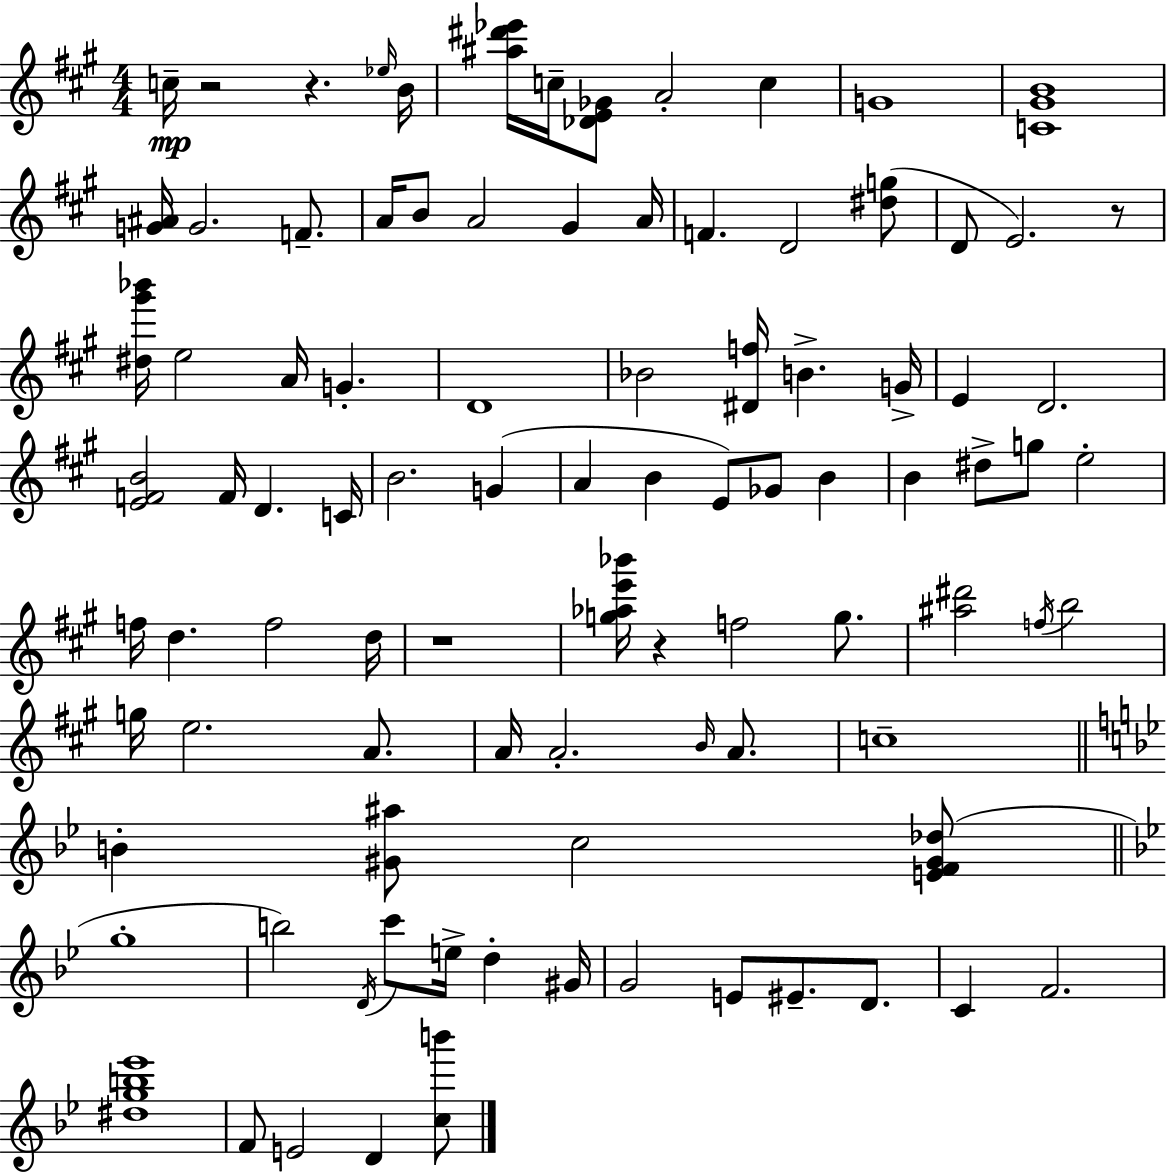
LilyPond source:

{
  \clef treble
  \numericTimeSignature
  \time 4/4
  \key a \major
  c''16--\mp r2 r4. \grace { ees''16 } b'16 | <ais'' dis''' ees'''>16 c''16-- <des' e' ges'>8 a'2-. c''4 | g'1 | <c' gis' b'>1 | \break <g' ais'>16 g'2. f'8.-- | a'16 b'8 a'2 gis'4 a'16 | f'4. d'2 <dis'' g''>8( | d'8 e'2.) r8 | \break <dis'' gis''' bes'''>16 e''2 a'16 g'4.-. | d'1 | bes'2 <dis' f''>16 b'4.-> g'16-> | e'4 d'2. | \break <e' f' b'>2 f'16 d'4. c'16 | b'2. g'4( | a'4 b'4 e'8) ges'8 b'4 | b'4 dis''8-> g''8 e''2-. | \break f''16 d''4. f''2 d''16 | r1 | <g'' aes'' e''' bes'''>16 r4 f''2 g''8. | <ais'' dis'''>2 \acciaccatura { f''16 } b''2 | \break g''16 e''2. a'8. | a'16 a'2.-. \grace { b'16 } a'8. | c''1-- | \bar "||" \break \key bes \major b'4-. <gis' ais''>8 c''2 <e' f' gis' des''>8( | \bar "||" \break \key bes \major g''1-. | b''2) \acciaccatura { d'16 } c'''8 e''16-> d''4-. gis'16 | g'2 e'8 eis'8.-- d'8. | c'4 f'2. | \break <dis'' g'' b'' ees'''>1 | f'8 e'2 d'4 <c'' b'''>8 | \bar "|."
}